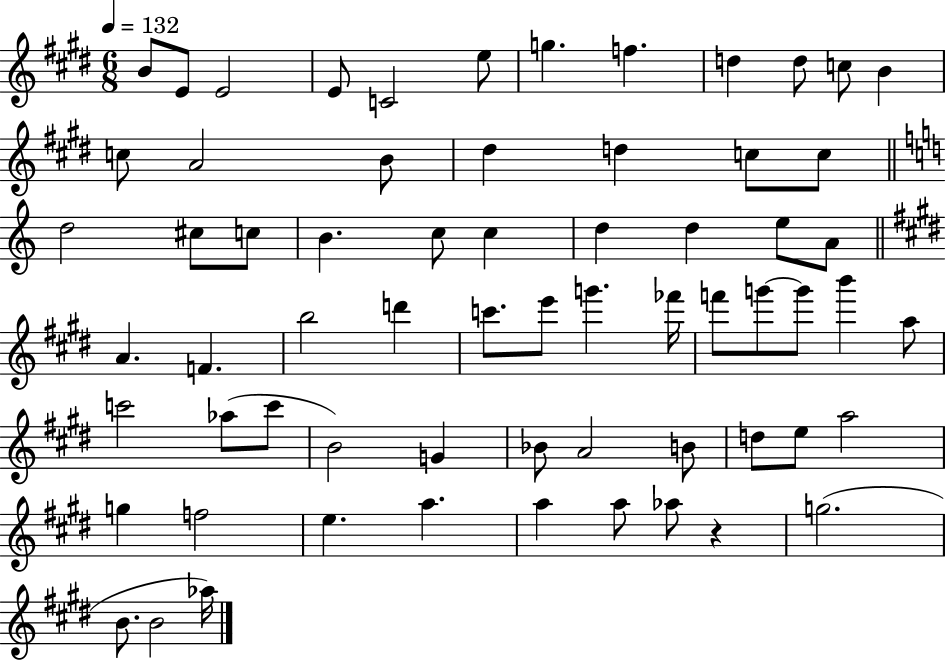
X:1
T:
M:6/8
L:1/8
Q:1/4=132
K:E
B E E4 | E =C4 e | =g3 =f3 | =d2 =d =c B2 |
=c A4 B | d2 =d2 =c =c ||
K:C
d4 ^c =c | B3 c c2 | d2 d2 e A ||
K:E
A3 =F3 | b4 =d'2 | =c'3/2 e' =g'3 _f'/2 | =f' =g'- =g' b'2 a |
=c'4 (_a =c' | B4) =G2 | _B A4 =B | =d e a4 |
=g2 =f4 | e3 a3 | a2 a _a z2 | (=g6 |
B3/2 B4 _a/2) |]